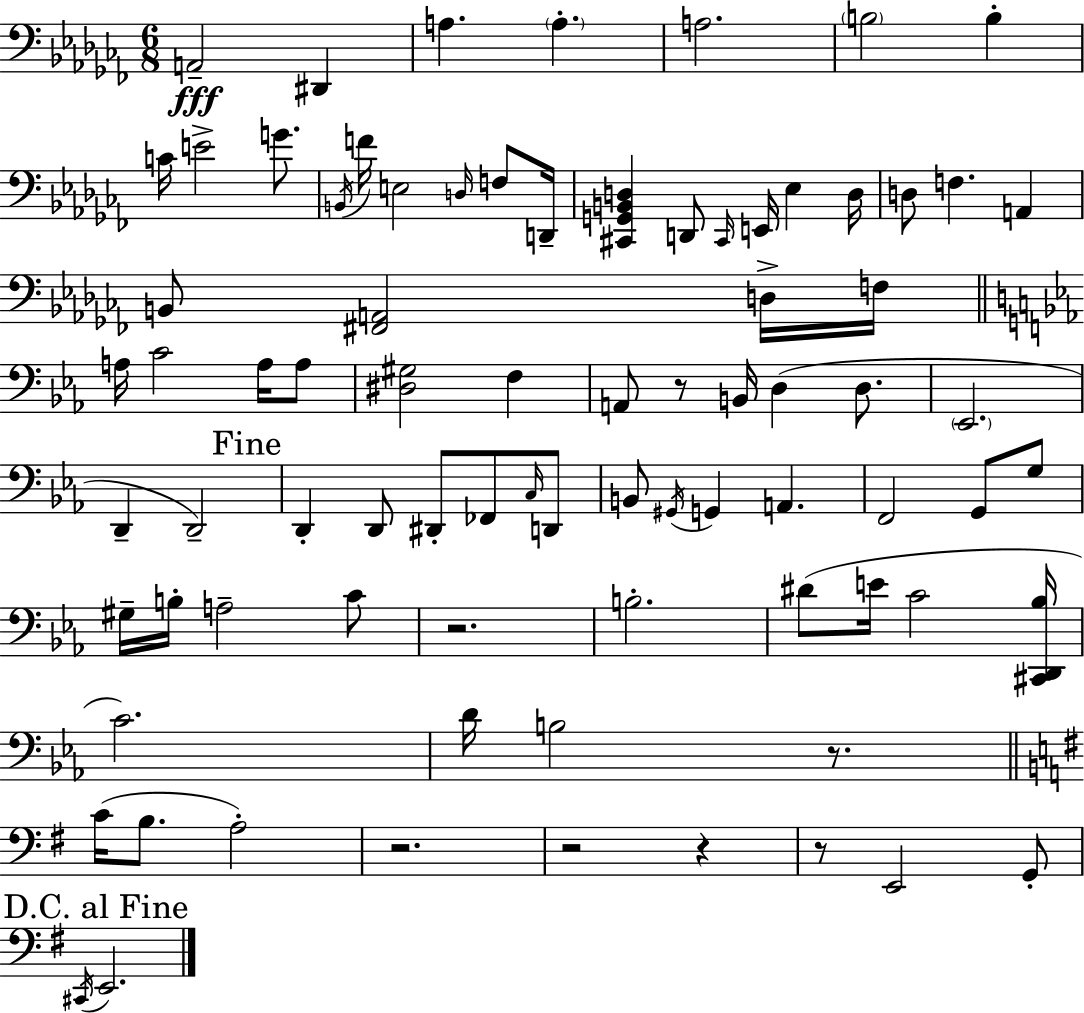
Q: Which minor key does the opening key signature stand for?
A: Ab minor